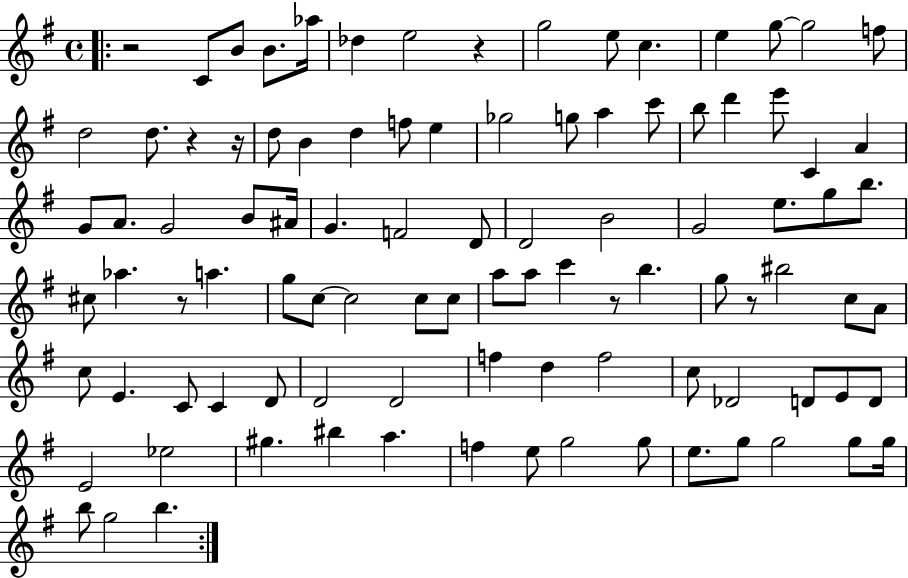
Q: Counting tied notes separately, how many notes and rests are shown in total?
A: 98